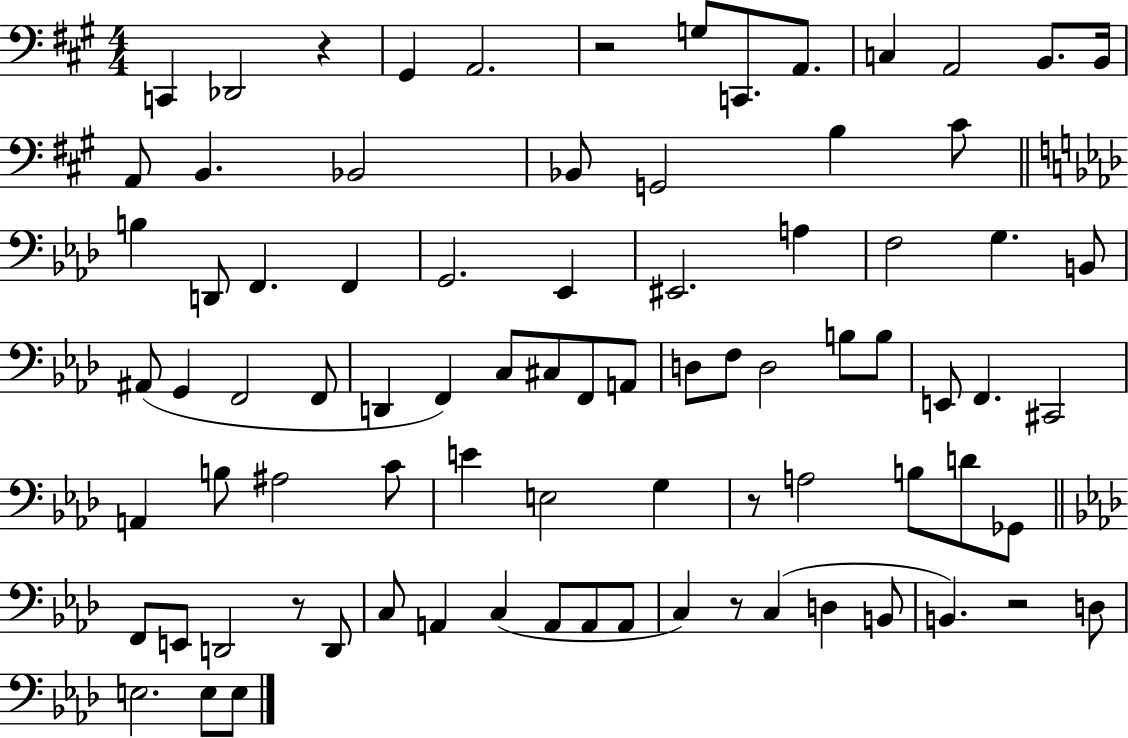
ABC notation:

X:1
T:
M:4/4
L:1/8
K:A clef=bass
=C,,2 _D,,4 z2 | G,,2 A,,6 | z4 =G, =C,,3/2 A,,3/2 | =C,2 A,,4 B,,3/2 B,,/2 |
A,, B,,3 _B,,4 | _B,, =G,,4 =B,2 C ||
K:Ab clef=bass
=B,2 =D,, F,,3 F,,2 | G,,6 E,,2 | ^E,,6 =A,2 | F,4 G,3 =B,, |
(^A,, G,,2 F,,4 F,, | =D,,2 F,,2) C, ^C, F,, =A,, | =D, F, =D,4 =B, =B, | =E,, F,,3 ^C,,4 |
=A,,2 =B, ^A,4 C | =E2 =E,4 G,2 | z =A,4 =B, =D _G,, ||
K:Ab clef=bass
F,, =E,, =D,,4 z =D,, | C, =A,,2 (C,2 =A,, =A,, =A,, | C,2) z (C,2 =D,2 =B,, | =B,,3) z4 =D, |
=E,6 =E, =E, |]